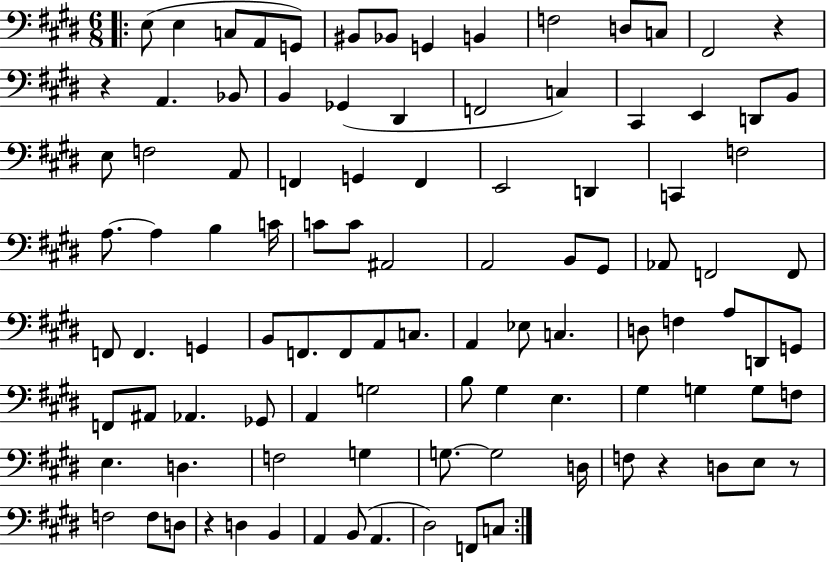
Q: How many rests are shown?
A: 5